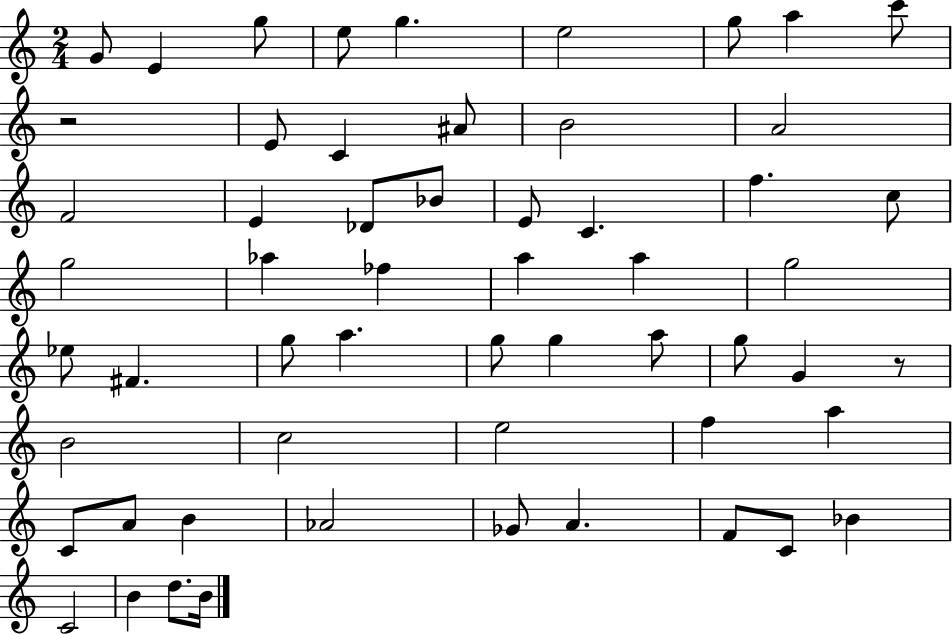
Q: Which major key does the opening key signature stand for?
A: C major